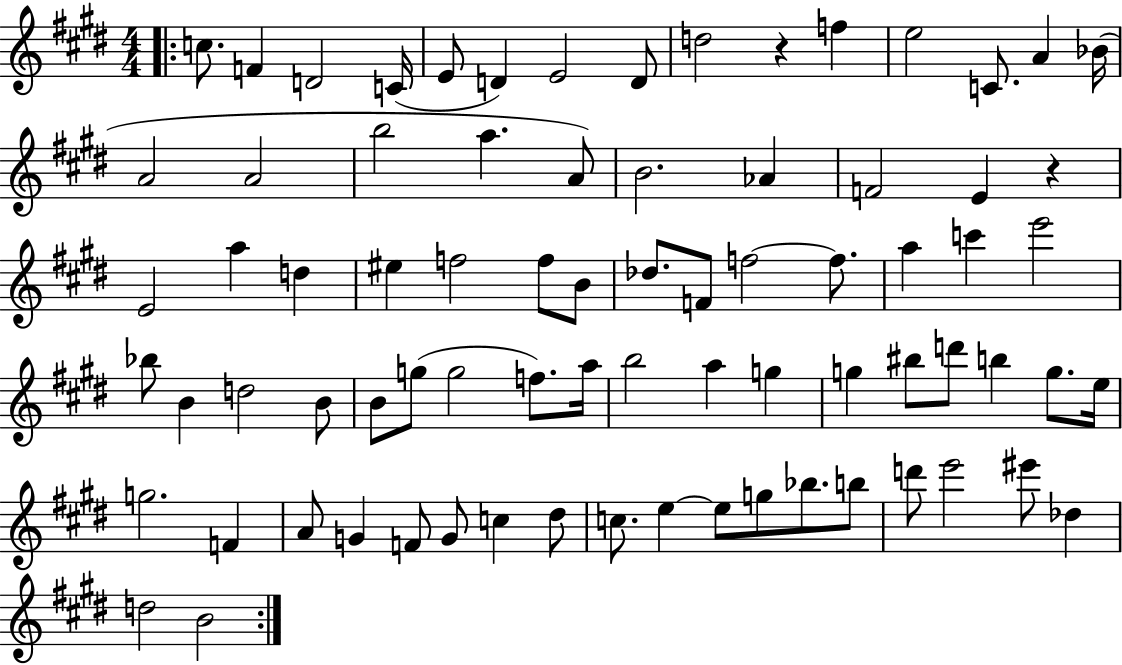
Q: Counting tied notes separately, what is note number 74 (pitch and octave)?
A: D5